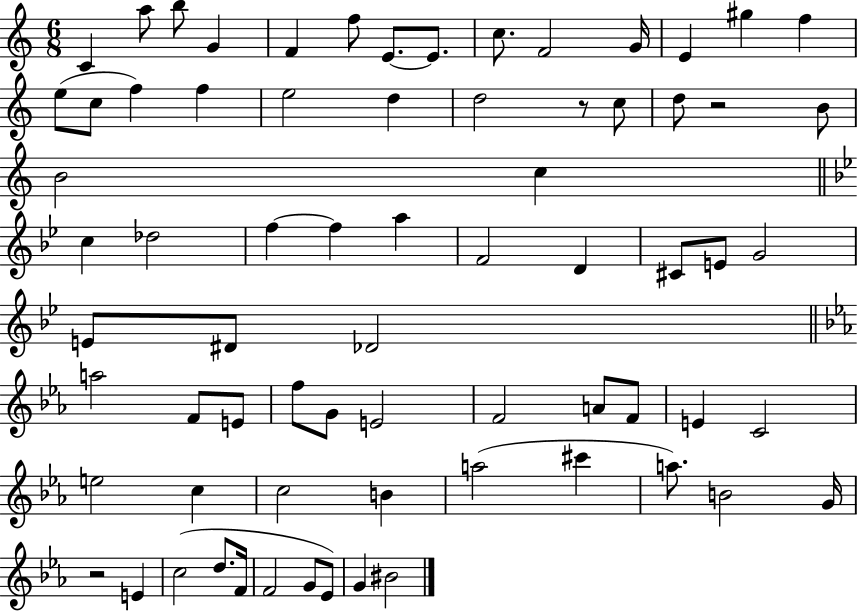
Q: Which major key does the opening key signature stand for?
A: C major